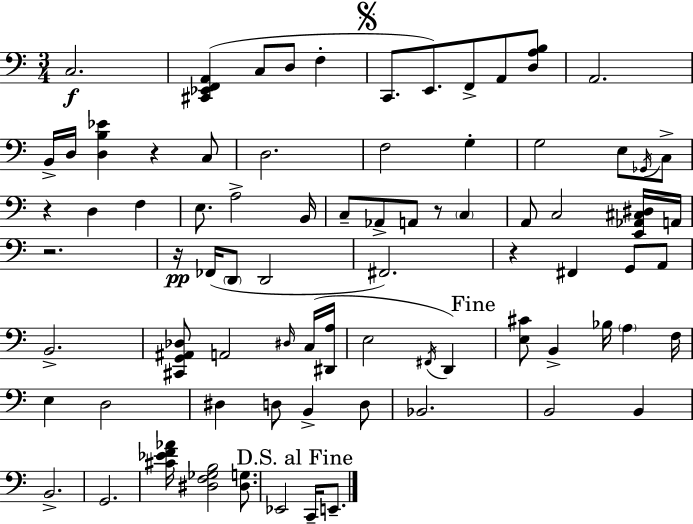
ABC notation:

X:1
T:
M:3/4
L:1/8
K:C clef=bass
!f!C,6 | ([^C,,_E,,F,,A,,]2 =C, D, .F,2 !segno!| C,,3/2 E,,3/2) !accent!F,, A,, [D,A,B,] | A,,6 |
!accent!B,,/2 D,/2 [D,B,_E]2 z2 C, | D,6 | F,4 .G,2 | G,4 E, {/_G,,/2} !accent!C, |
z2 D,2 F,2 | E,3/2 !accent!A,4 B,,/2 | !tenuto!C, !accent!_A,, =A,, z C,2 | A,, C,4 [E,,_A,,^C,^D,]/2 =A,,/2 |
z6 | !pp!z/2 (_F,,/2 D,, D,,4 | ^F,,6) | z2 ^F,,2 G,, A,, |
!accent!B,,6 | [^C,,G,,^A,,_D,] =A,,4 {^D,/2} (=C,/2 [^D,,=A,]/2 | E,4 {/^F,,/2} D,,2) "^Fine"| [E,^C] !accent!B,,2 _B,/2 A,2 F,/2 |
E,2 D,4 | ^D,2 =D, !accent!B,,2 =D, | _B,,6 | B,,4 B,,2 |
!accent!B,,6 | G,,6 | [^C_EF_A]/2 [^D,F,_G,B,]4 [^D,=G,]3/2 | _E,,4 !tenuto!C,,/2 !tenuto!=E,,3/2 "^D.S. al Fine"|]